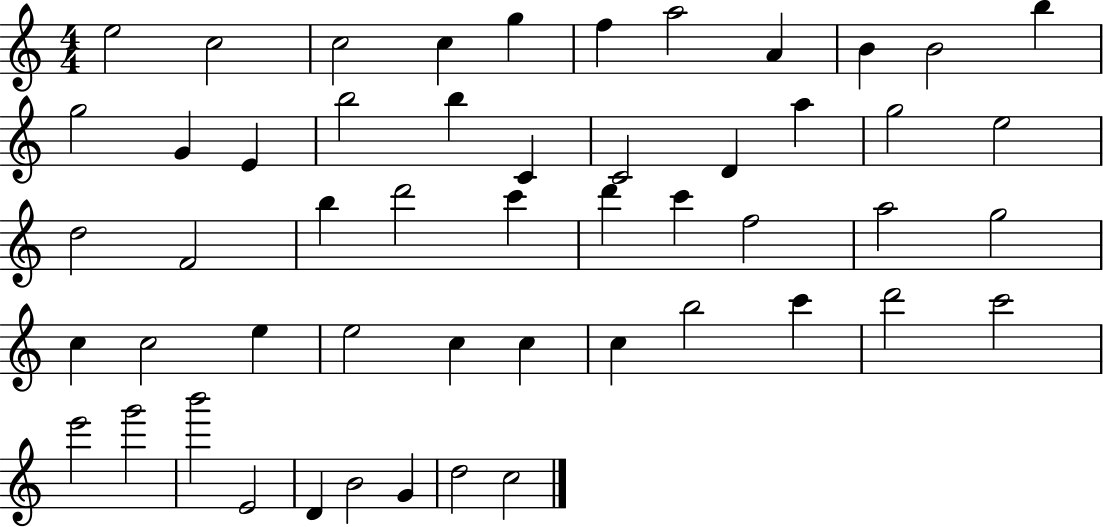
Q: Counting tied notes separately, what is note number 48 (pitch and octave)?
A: D4